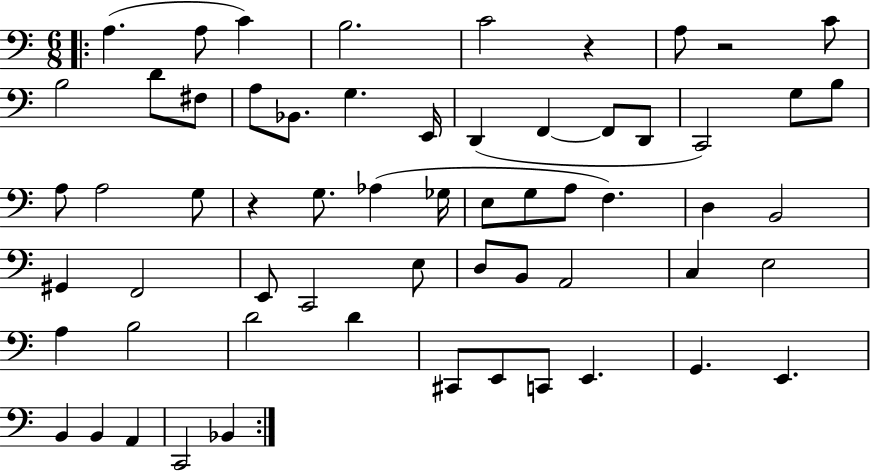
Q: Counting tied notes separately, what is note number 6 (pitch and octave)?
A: A3